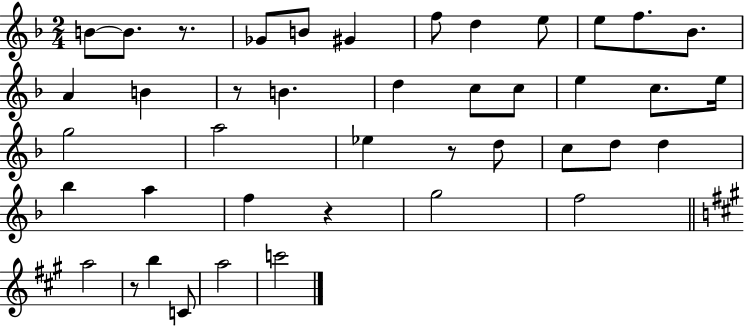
{
  \clef treble
  \numericTimeSignature
  \time 2/4
  \key f \major
  b'8~ b'8. r8. | ges'8 b'8 gis'4 | f''8 d''4 e''8 | e''8 f''8. bes'8. | \break a'4 b'4 | r8 b'4. | d''4 c''8 c''8 | e''4 c''8. e''16 | \break g''2 | a''2 | ees''4 r8 d''8 | c''8 d''8 d''4 | \break bes''4 a''4 | f''4 r4 | g''2 | f''2 | \break \bar "||" \break \key a \major a''2 | r8 b''4 c'8 | a''2 | c'''2 | \break \bar "|."
}